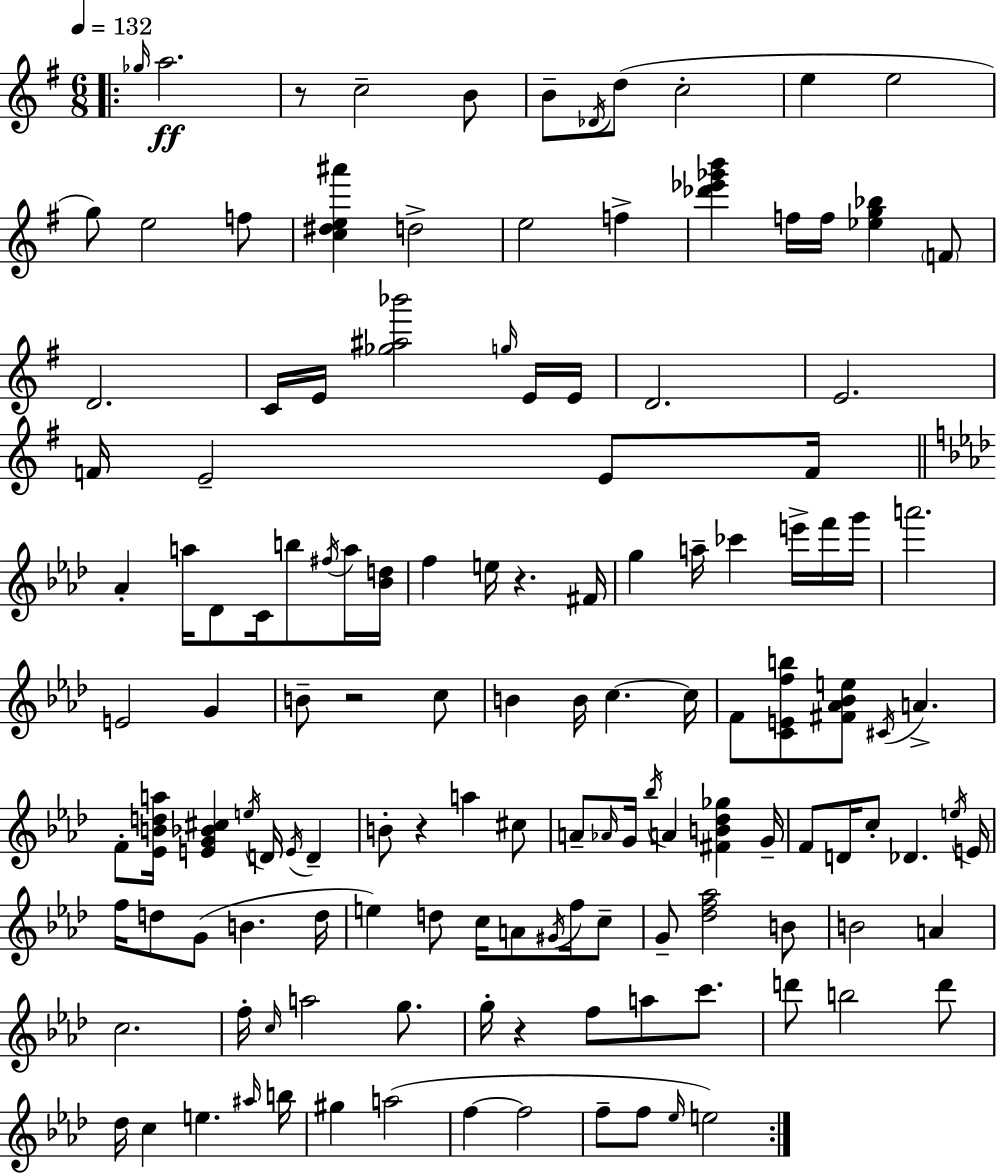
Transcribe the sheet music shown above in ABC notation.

X:1
T:
M:6/8
L:1/8
Q:1/4=132
K:Em
|: {_g/2} !ff!a6 | z !tenuto!c4 B | !tenuto!B {/_D/2} (=d .c4 | e2 e4 |
g) e4 =f | [c^de^a']2 !accent!=d4 | e4 !accent!=f2 | [_d'_e'_g'b']2 =f/2 =f/2 [_e=g_b]2 =F |
D6 | C/2 E/2 [_g^a_b']4 {=g/2} E/2 E/2 | D6 | E6 |
=F/2 !tenuto!E4 E =F/2 ||
K:Ab
.A2 =a/2 D C/2 =b {/^f/2} =a/2 [_B=d]/2 | f2 =e/2 z3 ^F/2 | g2 !tenuto!=a/2 _c'2 !accent!=e'/2 f'/2 g'/2 | =a'6 |
=E4 G2 | !tenuto!=B z4 c | =B2 =B/2 c3- c/2 | F [C=Ef=b] [^FA_B=e] {/^C/2} !accent!=A3 |
.F [E=B=d=a]/2 [=EG_B^c]2 {/=e/2} =D/2 {/=E/2} !tenuto!=D2 | .=B z2 =a2 ^c | !tenuto!=A {_A/2} G/2 {/b/2} =A2 [^F=Bd_g]2 !tenuto!=G/2 | F =D/2 .c _D3 {/=e/2} =E/2 |
f/2 =d (G =B3 =d/2 | =e2) =d c/2 =A {/^G/2} f/2 !tenuto!c | !tenuto!G [dfa]4 =B | =B4 =A2 |
c6 | .f/2 {c/2} =a4 g3/2 | .g/2 z2 f =a c'3/2 | =d' =b4 =d' |
d/2 c2 =e3 {^a/2} =b/2 | ^g2 (=a4 | f2- f4 | !tenuto!f f {e/2} =e4) :|